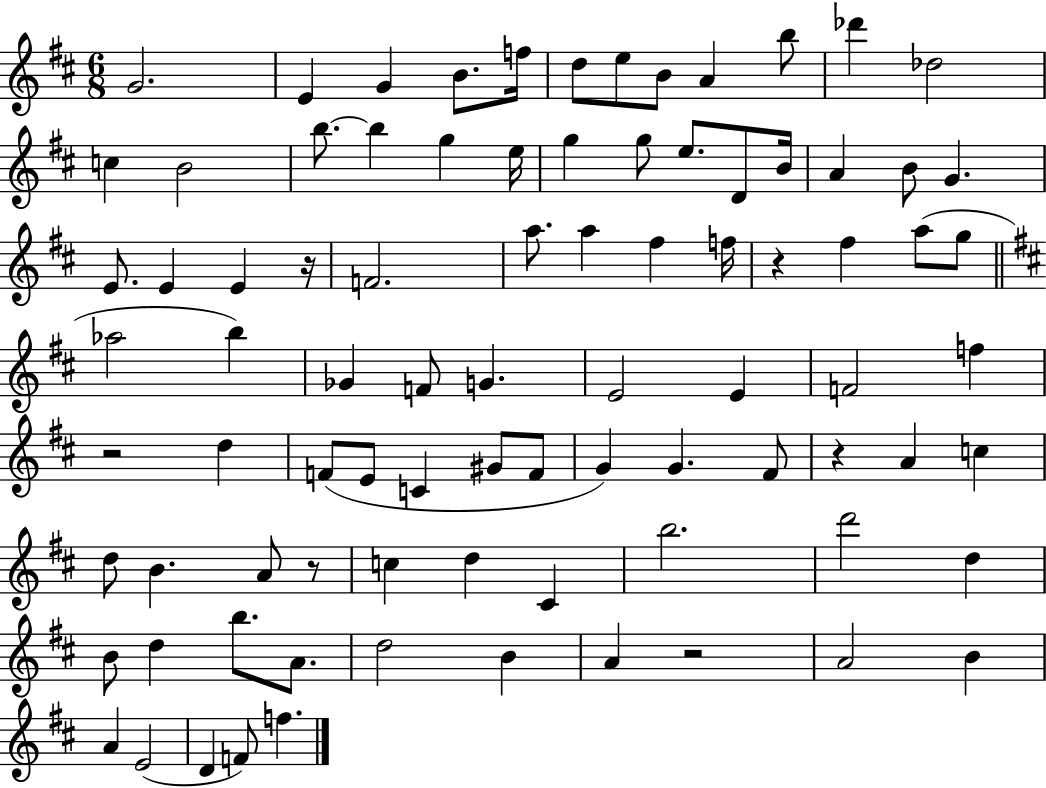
G4/h. E4/q G4/q B4/e. F5/s D5/e E5/e B4/e A4/q B5/e Db6/q Db5/h C5/q B4/h B5/e. B5/q G5/q E5/s G5/q G5/e E5/e. D4/e B4/s A4/q B4/e G4/q. E4/e. E4/q E4/q R/s F4/h. A5/e. A5/q F#5/q F5/s R/q F#5/q A5/e G5/e Ab5/h B5/q Gb4/q F4/e G4/q. E4/h E4/q F4/h F5/q R/h D5/q F4/e E4/e C4/q G#4/e F4/e G4/q G4/q. F#4/e R/q A4/q C5/q D5/e B4/q. A4/e R/e C5/q D5/q C#4/q B5/h. D6/h D5/q B4/e D5/q B5/e. A4/e. D5/h B4/q A4/q R/h A4/h B4/q A4/q E4/h D4/q F4/e F5/q.